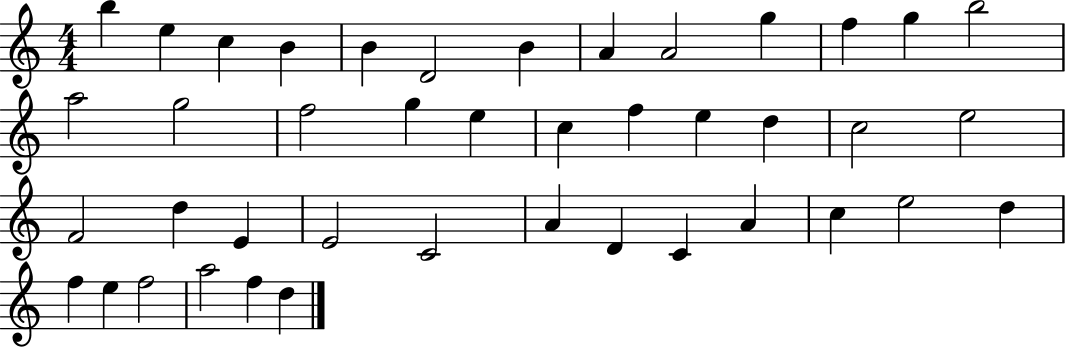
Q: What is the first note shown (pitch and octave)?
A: B5